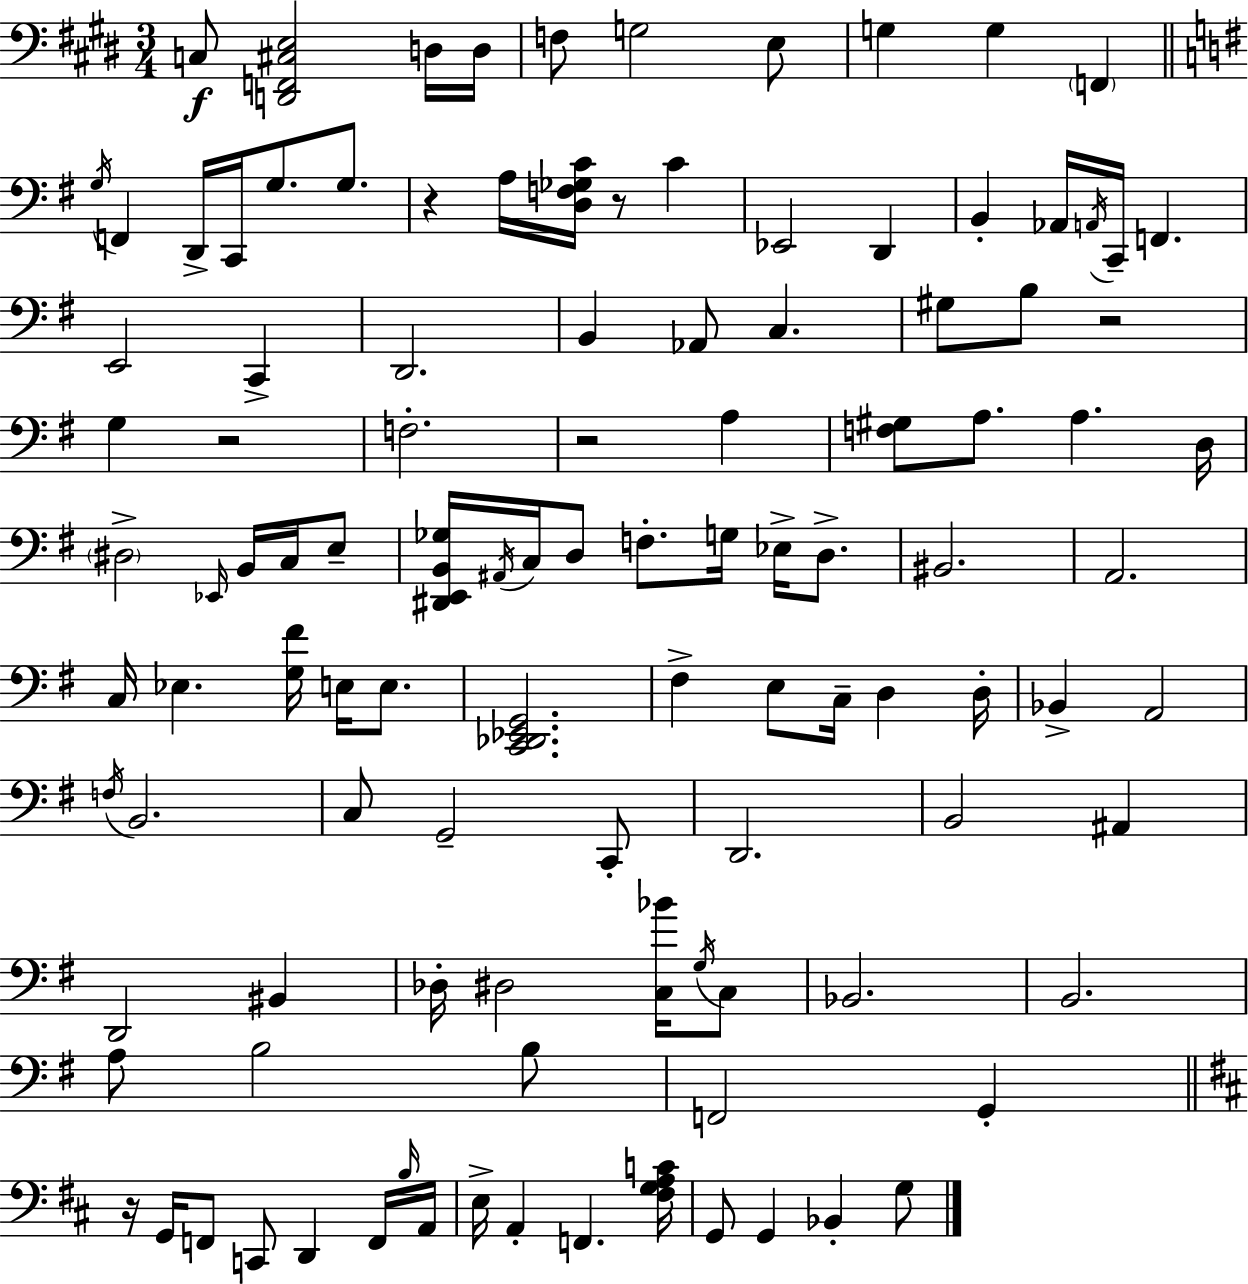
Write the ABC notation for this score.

X:1
T:
M:3/4
L:1/8
K:E clef=bass
!f!=C, [=D,,=F,,^C,E,]4 =D,/2 =D,/2 | =F, =G,4 E, | =G,2 =G,2 =F,,2 ||
K:Em clef=bass
{/G,/2} =F,,2 !accent!D,,/2 C,,/2 G,3/2 G,3/2 | z2 A,/2 [D,=F,_G,C]/2 z C2 | _E,,4 D,,2 | .B,,2 _A,,/2 {/=A,,/2} !tenuto!C,,/2 =F,,3 |
E,,4 !accent!C,,2 | D,,6 | B,,2 _A,, C,3 | ^G, B, z4 |
G,2 z4 | .=F,6 | z4 A,2 | [=F,^G,] A,3/2 A,3 D,/2 |
!accent!^D,4 {_E,,/2} B,,/2 C,/2 !tenuto!=E, | [^D,,E,,B,,_G,]/2 {/^A,,/2} C,/2 =D, .=F,3/2 =G,/2 !accent!_E,/2 !accent!=D,3/2 | ^B,,6 | A,,6 |
C,/2 _E,3 [G,F]/2 =E,/2 =E,3/2 | [C,,_D,,_E,,G,,]6 | !accent!F,2 E, !tenuto!C,/2 D,2 .D,/2 | !accent!_B,,2 A,,4 |
{/=F,/2} B,,6 | C, !tenuto!G,,4 .C,, | D,,6 | B,,4 ^A,,2 |
D,,4 ^B,,2 | ._D,/2 ^D,4 [C,_B]/2 {/G,/2} C, | _B,,6 | B,,6 |
A, B,4 B, | =F,,4 .G,,2 ||
K:D clef=bass
z/2 G,,/2 =F,, =C,, D,,2 =F,,/2 {B,/2} A,,/2 | !accent!E,/2 .A,,2 =F,,3 [^F,G,A,=C]/2 | G,, G,,2 ._B,,2 G, |]